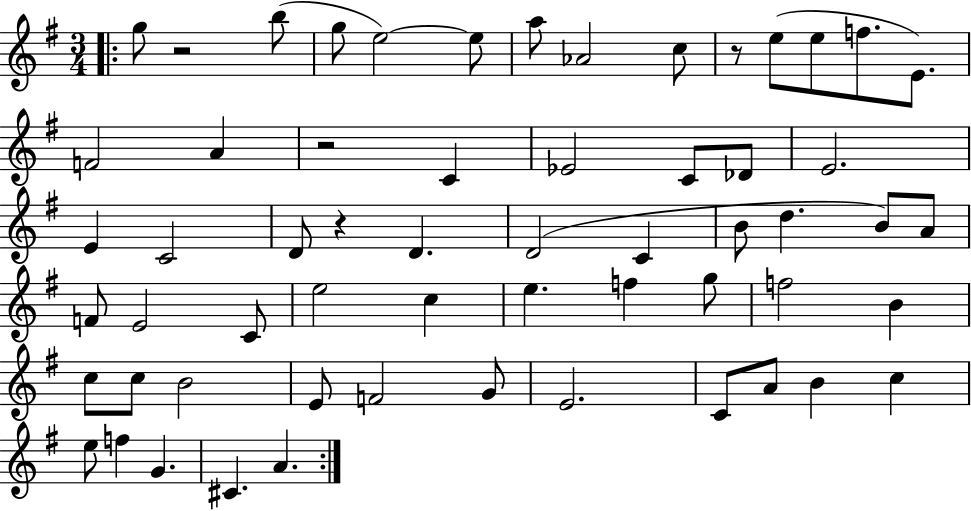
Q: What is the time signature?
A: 3/4